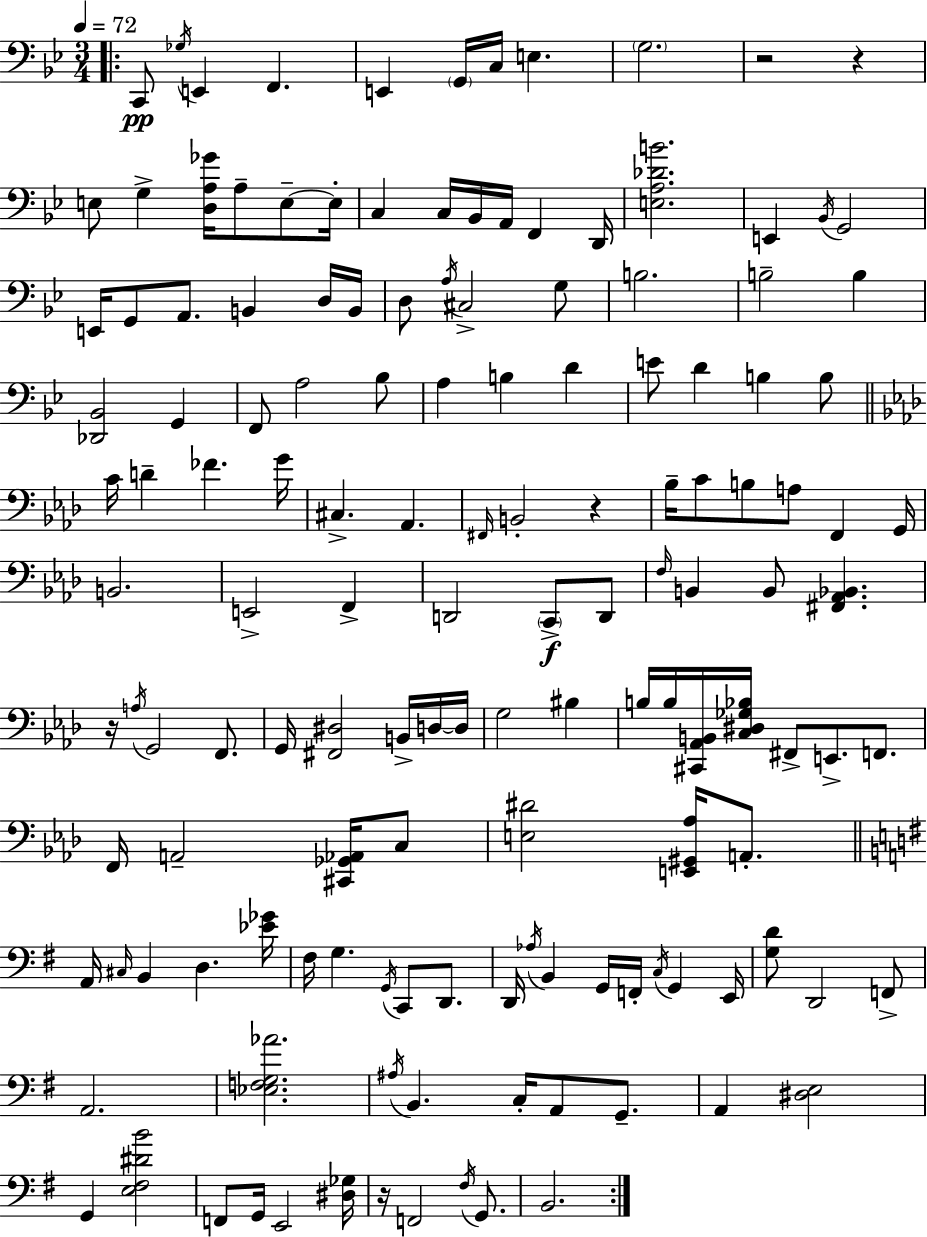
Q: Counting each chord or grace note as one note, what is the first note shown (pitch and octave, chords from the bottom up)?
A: C2